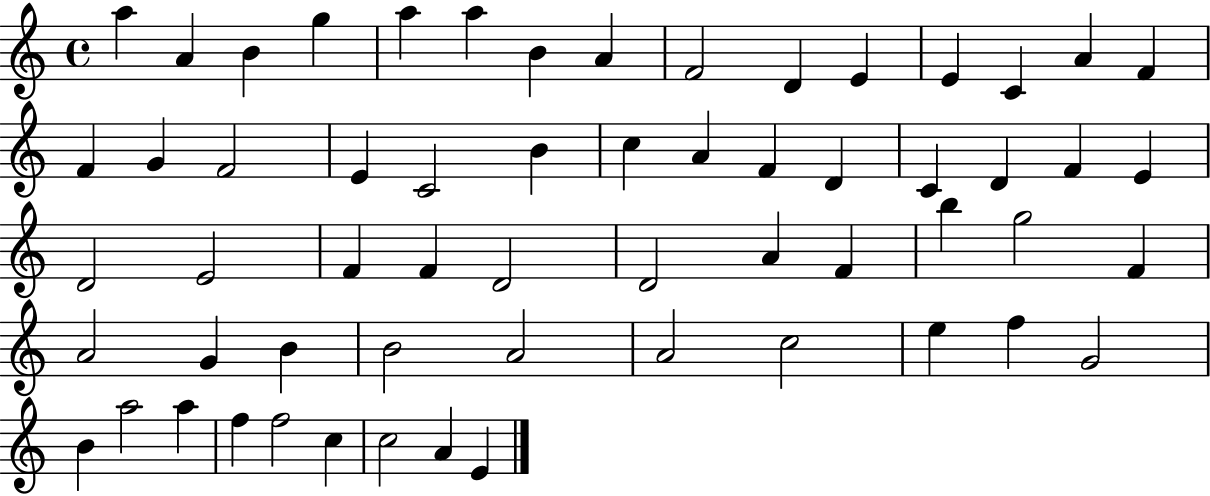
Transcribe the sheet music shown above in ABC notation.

X:1
T:
M:C
L:1/8
K:C
a2 A2 B2 g2 | a2 a2 B2 A2 | F4 D2 E2 | E2 C2 A2 F2 |
F2 G2 F4 | E2 C4 B2 | c2 A2 F2 D2 | C2 D2 F2 E2 |
D4 E4 | F2 F2 D4 | D4 A2 F2 | b2 g4 F2 |
A4 G2 B2 | B4 A4 | A4 c4 | e2 f2 G4 |
B2 a4 a2 | f2 f4 c2 | c4 A2 E2 |]